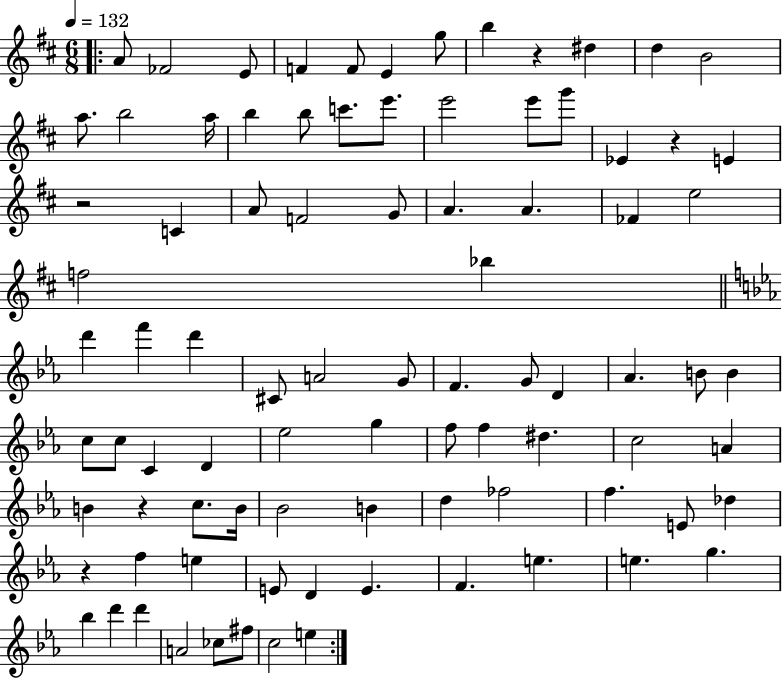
A4/e Fb4/h E4/e F4/q F4/e E4/q G5/e B5/q R/q D#5/q D5/q B4/h A5/e. B5/h A5/s B5/q B5/e C6/e. E6/e. E6/h E6/e G6/e Eb4/q R/q E4/q R/h C4/q A4/e F4/h G4/e A4/q. A4/q. Fb4/q E5/h F5/h Bb5/q D6/q F6/q D6/q C#4/e A4/h G4/e F4/q. G4/e D4/q Ab4/q. B4/e B4/q C5/e C5/e C4/q D4/q Eb5/h G5/q F5/e F5/q D#5/q. C5/h A4/q B4/q R/q C5/e. B4/s Bb4/h B4/q D5/q Fb5/h F5/q. E4/e Db5/q R/q F5/q E5/q E4/e D4/q E4/q. F4/q. E5/q. E5/q. G5/q. Bb5/q D6/q D6/q A4/h Cb5/e F#5/e C5/h E5/q